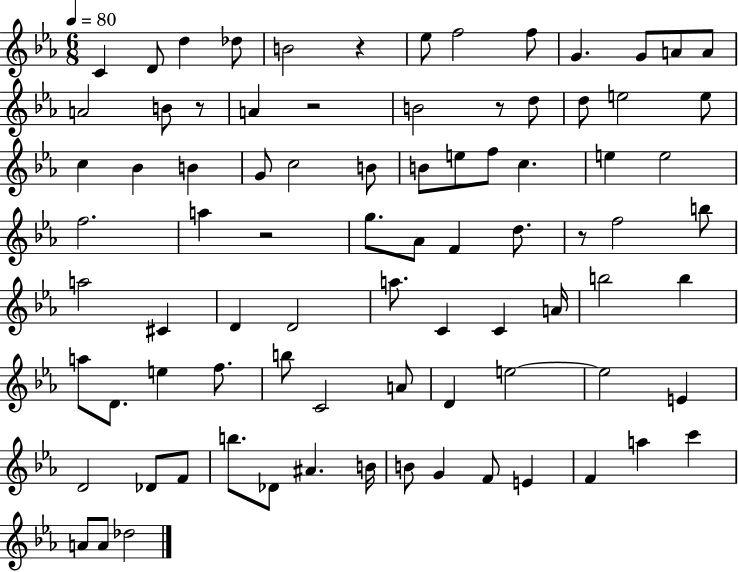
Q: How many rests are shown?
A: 6